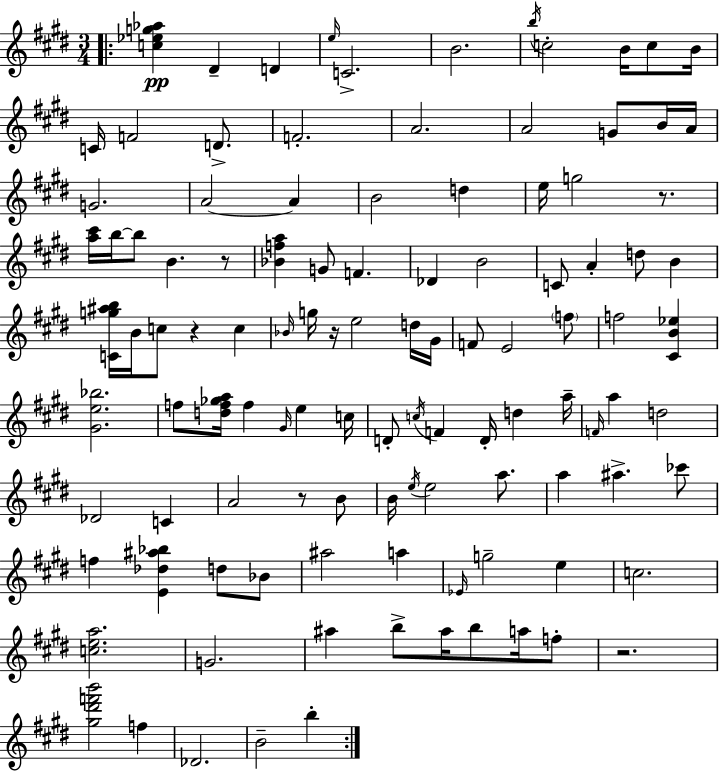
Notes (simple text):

[C5,Eb5,G5,Ab5]/q D#4/q D4/q {E5/s} C4/h. B4/h. {B5/s} C5/h B4/s C5/e B4/s C4/s F4/h D4/e. F4/h. A4/h. A4/h G4/e B4/s A4/s G4/h. A4/h A4/q B4/h D5/q E5/s G5/h R/e. [A5,C#6]/s B5/s B5/e B4/q. R/e [Bb4,F5,A5]/q G4/e F4/q. Db4/q B4/h C4/e A4/q D5/e B4/q [C4,G5,A#5,B5]/s B4/s C5/e R/q C5/q {Bb4/s} G5/s R/s E5/h D5/s G#4/s F4/e E4/h F5/e F5/h [C#4,B4,Eb5]/q [G#4,E5,Bb5]/h. F5/e [D5,F5,Gb5,A5]/s F5/q {G#4/s} E5/q C5/s D4/e {C5/s} F4/q D4/s D5/q A5/s {F4/s} A5/q D5/h Db4/h C4/q A4/h R/e B4/e B4/s {E5/s} E5/h A5/e. A5/q A#5/q. Cb6/e F5/q [E4,Db5,A#5,Bb5]/q D5/e Bb4/e A#5/h A5/q {Eb4/s} G5/h E5/q C5/h. [C5,E5,A5]/h. G4/h. A#5/q B5/e A#5/s B5/e A5/s F5/e R/h. [G#5,D#6,F6,B6]/h F5/q Db4/h. B4/h B5/q